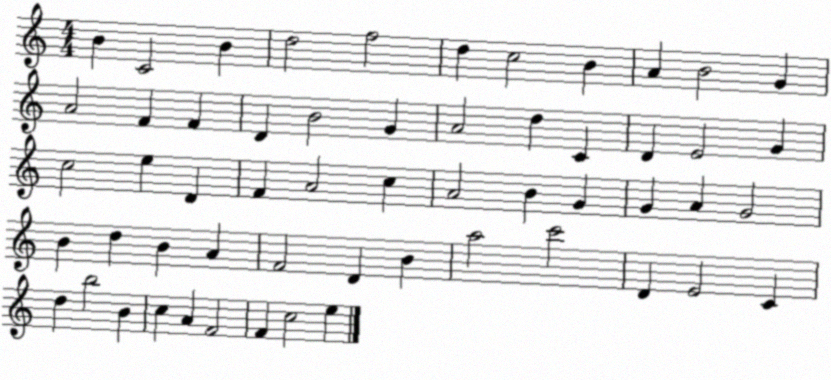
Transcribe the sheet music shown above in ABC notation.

X:1
T:
M:4/4
L:1/8
K:C
B2 C4 B2 | d4 f4 | d2 c4 B2 | A2 B4 G2 |
A4 F2 F2 | D2 B4 G2 | A4 d2 C2 | D2 E4 G2 |
c4 e2 D2 | F2 A4 c2 | A4 B2 G2 | G2 A2 G4 |
B2 d2 B2 A2 | F4 D2 B2 | a4 c'4 | D2 E4 C2 |
d2 b4 B2 | c2 A2 F4 | F2 c4 e2 |]